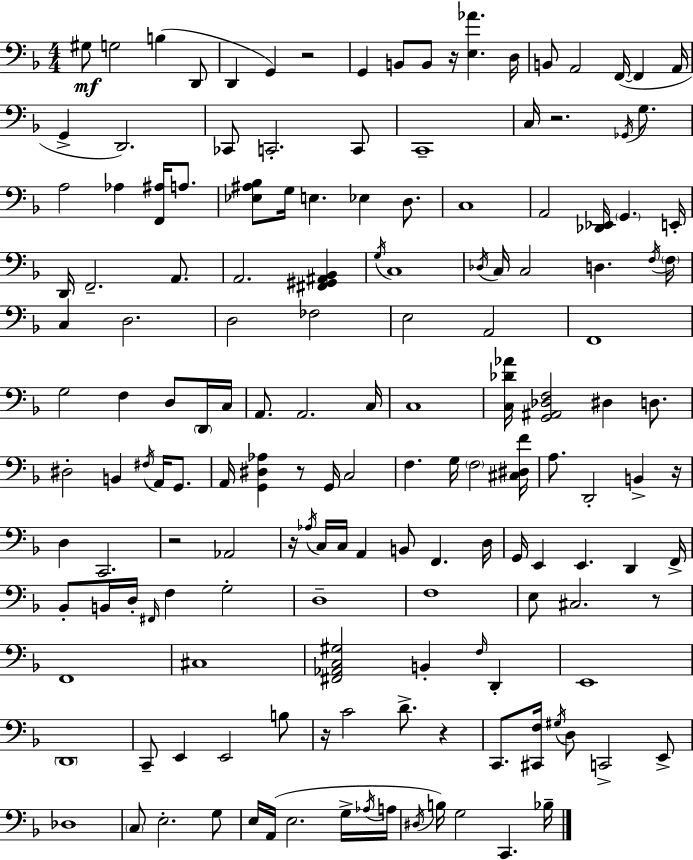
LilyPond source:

{
  \clef bass
  \numericTimeSignature
  \time 4/4
  \key f \major
  gis8\mf g2 b4( d,8 | d,4 g,4) r2 | g,4 b,8 b,8 r16 <e aes'>4. d16 | b,8 a,2 f,16~( f,4 a,16 | \break g,4-> d,2.) | ces,8 c,2.-. c,8 | c,1-- | c16 r2. \acciaccatura { ges,16 } g8. | \break a2 aes4 <f, ais>16 a8. | <ees ais bes>8 g16 e4. ees4 d8. | c1 | a,2 <des, ees,>16 \parenthesize g,4. e,16-. | \break d,16 f,2.-- a,8. | a,2. <fis, gis, ais, bes,>4 | \acciaccatura { g16 } c1 | \acciaccatura { des16 } c16 c2 d4. \acciaccatura { f16 } \parenthesize f16 | \break c4 d2. | d2 fes2 | e2 a,2 | f,1 | \break g2 f4 d8 \parenthesize d,16 c16 | a,8. a,2. c16 | c1 | <c des' aes'>16 <g, ais, des f>2 dis4 d8. | \break dis2-. b,4 \acciaccatura { fis16 } a,16 g,8. | a,16 <g, dis aes>4 r8 g,16 c2 | f4. g16 \parenthesize f2 <cis dis f'>16 | a8. d,2-. b,4-> r16 | \break d4 c,2. | r2 aes,2 | r16 \acciaccatura { aes16 } c16 c16 a,4 b,8 f,4. d16 | g,16 e,4 e,4. d,4 f,16-> | \break bes,8-. b,16 d16-. \grace { fis,16 } f4 g2-. | d1-- | f1 | e8 cis2. r8 | \break f,1 | cis1 | <fis, aes, c gis>2 b,4-. \grace { f16 } d,4-. | e,1 | \break \parenthesize d,1 | c,8-- e,4 e,2 b8 | r16 c'2 d'8.-> r4 | c,8. <cis, f>16 \acciaccatura { gis16 } d8 c,2-> e,8-> | \break des1 | \parenthesize c8 e2.-. g8 | e16 a,16( e2. g16-> \acciaccatura { aes16 } a16 | \acciaccatura { dis16 }) b16 g2 c,4. bes16-- | \break \bar "|."
}